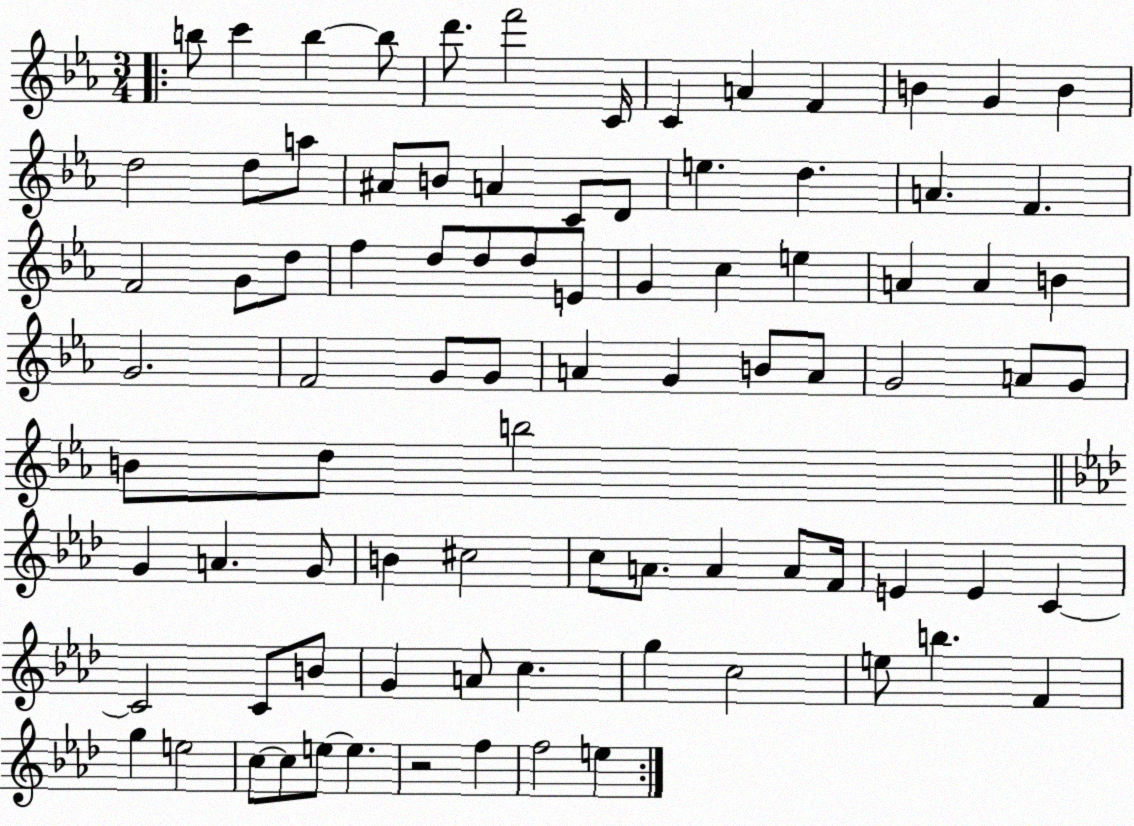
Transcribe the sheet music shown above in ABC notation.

X:1
T:
M:3/4
L:1/8
K:Eb
|: =b c'2 =b2- =b | d'3/2 f'4 C/2 | C2 =A2 F2 | =B2 G2 =B2 |
d4 d =a | ^A =B =A2 C D | =e3 d3 | =A3 F3 |
F4 G d | f2 d d d =E | G2 c2 =e2 | =A2 =A2 =B2 |
G6 | F4 G G | =A2 G2 =B =A | G4 =A G |
=B d =b4 ||
K:Ab
G2 =A3 G | =B2 ^c4 | c =A3/2 =A2 =A F/2 | =E2 =E2 C2- |
C4 C =B | G2 =A c3 | g2 c4 | =e =b3 F2 |
g2 =e4 | c- c =e- =e3 | z4 f2 | f4 =e2 :|